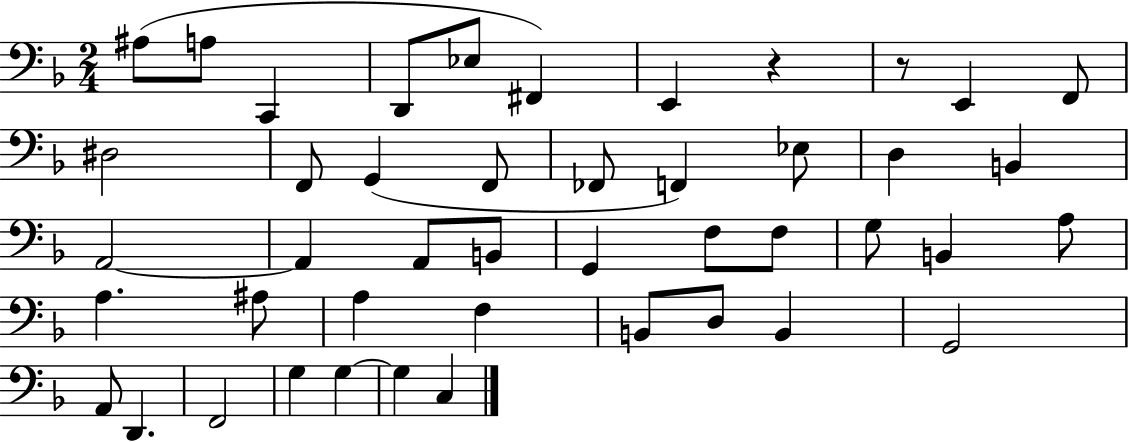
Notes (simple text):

A#3/e A3/e C2/q D2/e Eb3/e F#2/q E2/q R/q R/e E2/q F2/e D#3/h F2/e G2/q F2/e Fb2/e F2/q Eb3/e D3/q B2/q A2/h A2/q A2/e B2/e G2/q F3/e F3/e G3/e B2/q A3/e A3/q. A#3/e A3/q F3/q B2/e D3/e B2/q G2/h A2/e D2/q. F2/h G3/q G3/q G3/q C3/q